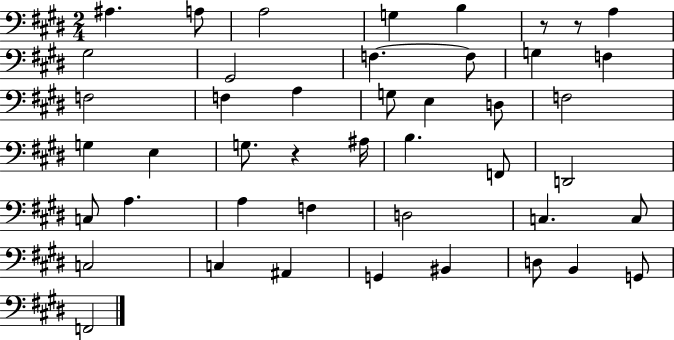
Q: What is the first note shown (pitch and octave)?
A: A#3